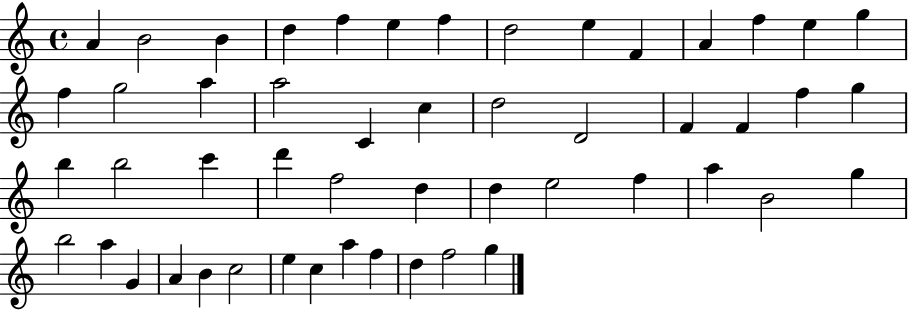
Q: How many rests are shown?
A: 0